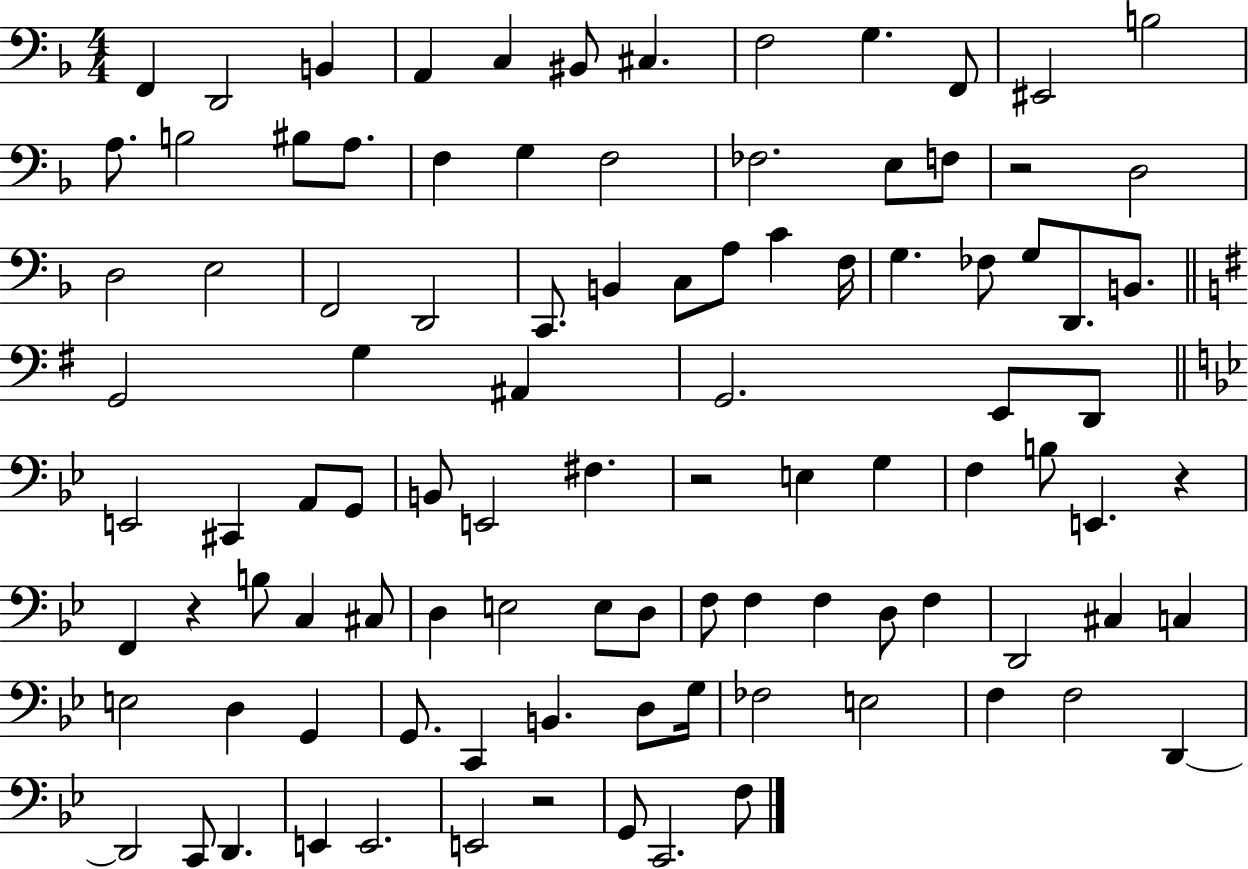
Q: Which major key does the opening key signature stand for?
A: F major